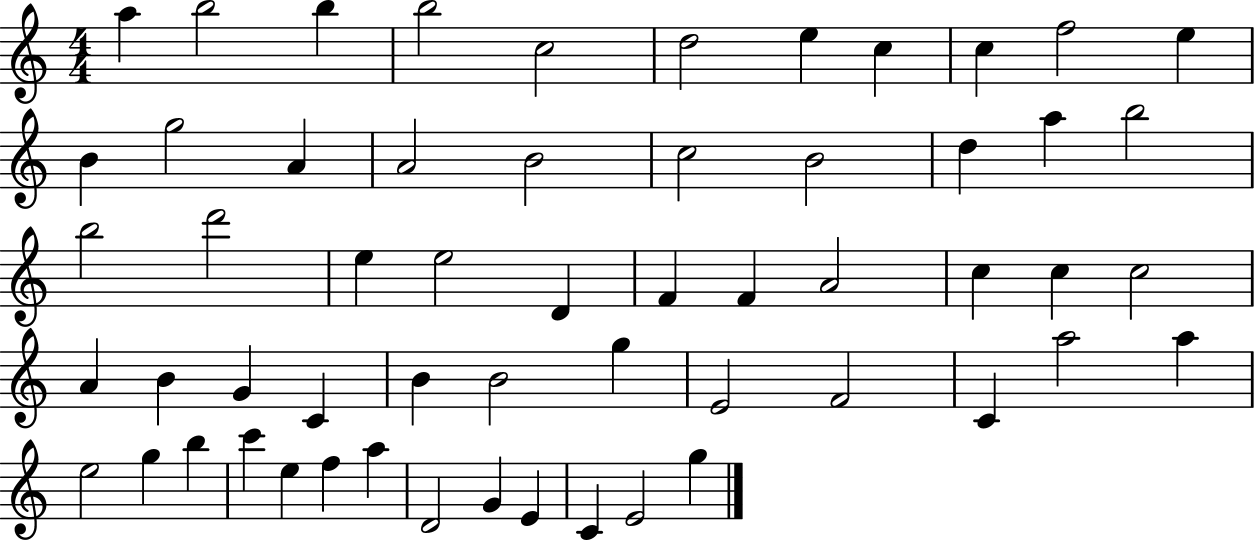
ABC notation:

X:1
T:
M:4/4
L:1/8
K:C
a2 b4 b2 | b4 c4 | d4 e2 c2 | c2 f4 e2 |
B2 g4 A2 | A4 B4 | c4 B4 | d2 a2 b4 |
b4 d'4 | e2 e4 D2 | F2 F2 A4 | c2 c2 c4 |
A2 B2 G2 C2 | B2 B4 g2 | E4 F4 | C2 a4 a2 |
e4 g2 b2 | c'2 e2 f2 a2 | D4 G2 E2 | C2 E4 g2 |]